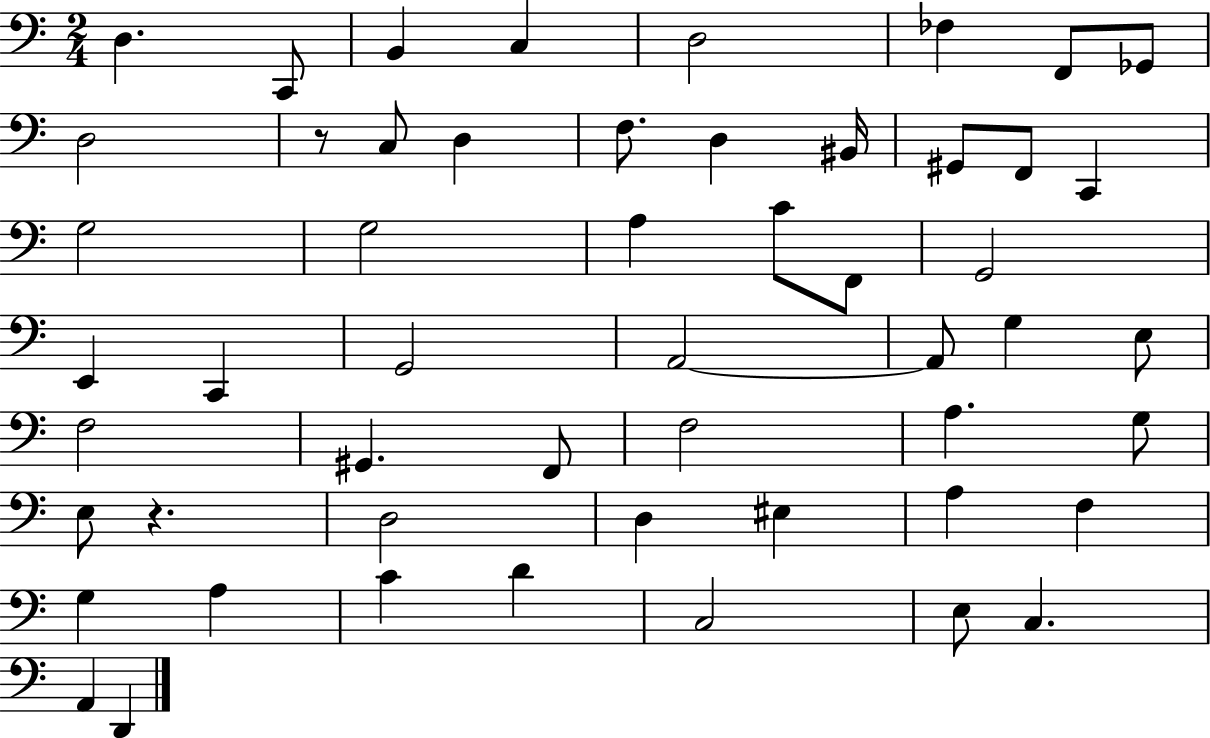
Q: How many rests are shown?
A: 2